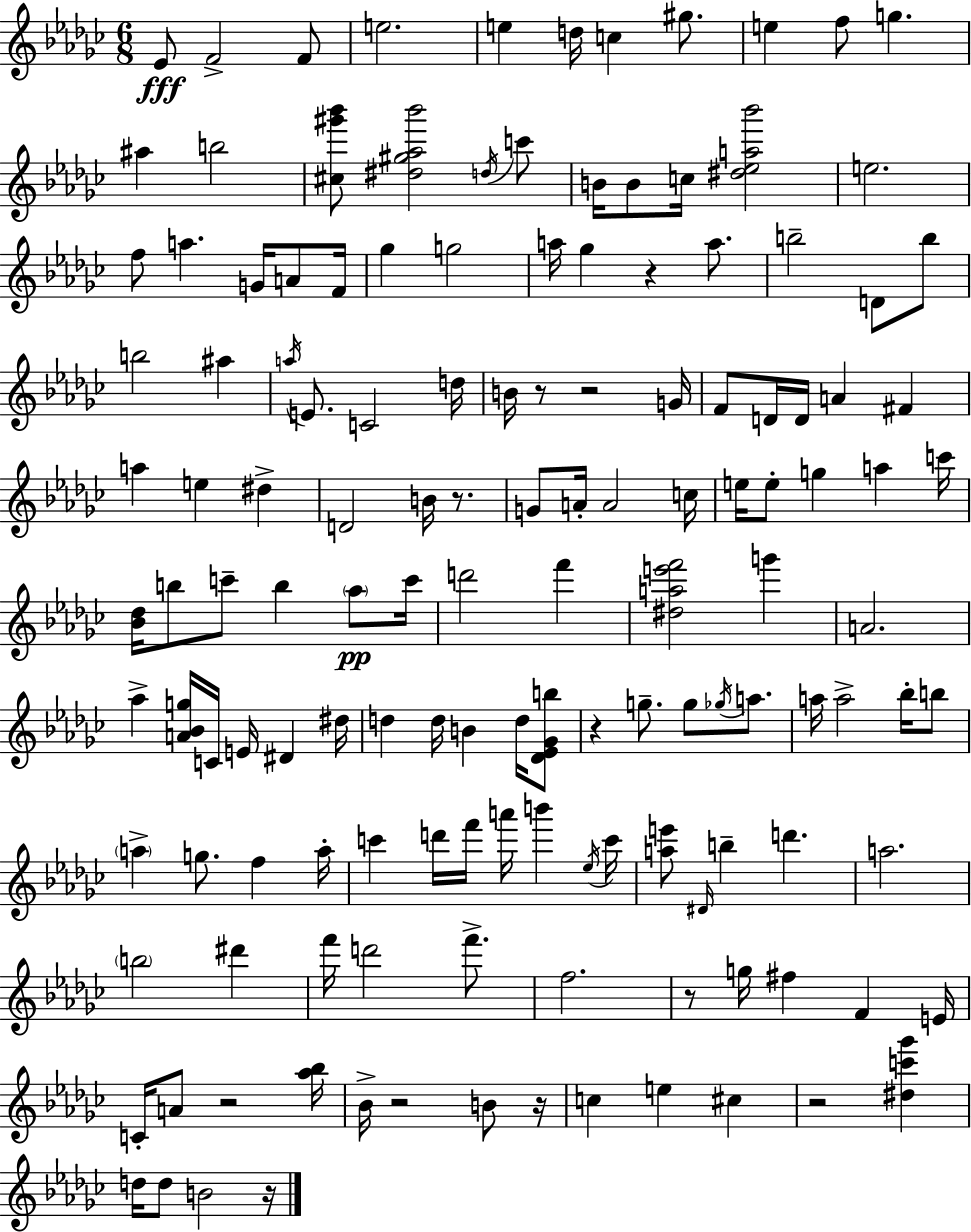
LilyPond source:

{
  \clef treble
  \numericTimeSignature
  \time 6/8
  \key ees \minor
  ees'8\fff f'2-> f'8 | e''2. | e''4 d''16 c''4 gis''8. | e''4 f''8 g''4. | \break ais''4 b''2 | <cis'' gis''' bes'''>8 <dis'' gis'' aes'' bes'''>2 \acciaccatura { d''16 } c'''8 | b'16 b'8 c''16 <dis'' ees'' a'' bes'''>2 | e''2. | \break f''8 a''4. g'16 a'8 f'16 | ges''4 g''2 | a''16 ges''4 r4 a''8. | b''2-- d'8 b''8 | \break b''2 ais''4 | \acciaccatura { a''16 } e'8. c'2 d''16 | b'16 r8 r2 g'16 | f'8 d'16 d'16 a'4 fis'4 | \break a''4 e''4 dis''4-> | d'2 b'16 r8. | g'8 a'16-. a'2 c''16 | e''16 e''8-. g''4 a''4 c'''16 | \break <bes' des''>16 b''8 c'''8-- b''4 \parenthesize aes''8\pp c'''16 | d'''2 f'''4 | <dis'' a'' e''' f'''>2 g'''4 | a'2. | \break aes''4-> <a' bes' g''>16 c'16 e'16 dis'4 dis''16 | d''4 d''16 b'4 d''16 <des' ees' ges' b''>8 | r4 g''8.-- g''8 \acciaccatura { ges''16 } a''8. | a''16 a''2-> bes''16-. b''8 | \break \parenthesize a''4-> g''8. f''4 a''16-. | c'''4 d'''16 f'''16 a'''16 b'''4 \acciaccatura { ees''16 } c'''16 | <a'' e'''>8 \grace { dis'16 } b''4-- d'''4. | a''2. | \break \parenthesize b''2 dis'''4 | f'''16 d'''2 f'''8.-> | f''2. | r8 g''16 fis''4 f'4 e'16 | \break c'16-. a'8 r2 <aes'' bes''>16 | bes'16-> r2 b'8 r16 | c''4 e''4 cis''4 | r2 <dis'' c''' ges'''>4 | \break d''16 d''8 b'2 r16 | \bar "|."
}